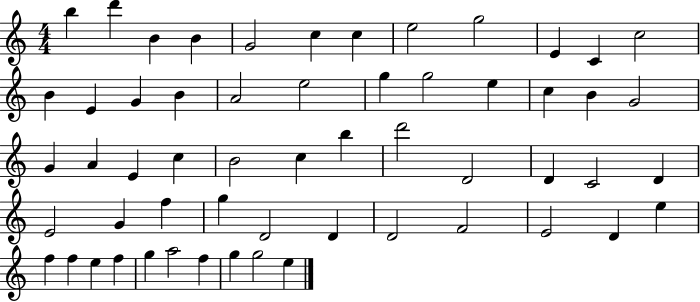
B5/q D6/q B4/q B4/q G4/h C5/q C5/q E5/h G5/h E4/q C4/q C5/h B4/q E4/q G4/q B4/q A4/h E5/h G5/q G5/h E5/q C5/q B4/q G4/h G4/q A4/q E4/q C5/q B4/h C5/q B5/q D6/h D4/h D4/q C4/h D4/q E4/h G4/q F5/q G5/q D4/h D4/q D4/h F4/h E4/h D4/q E5/q F5/q F5/q E5/q F5/q G5/q A5/h F5/q G5/q G5/h E5/q